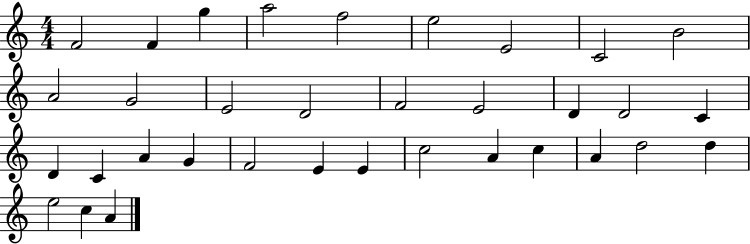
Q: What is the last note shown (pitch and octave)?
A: A4